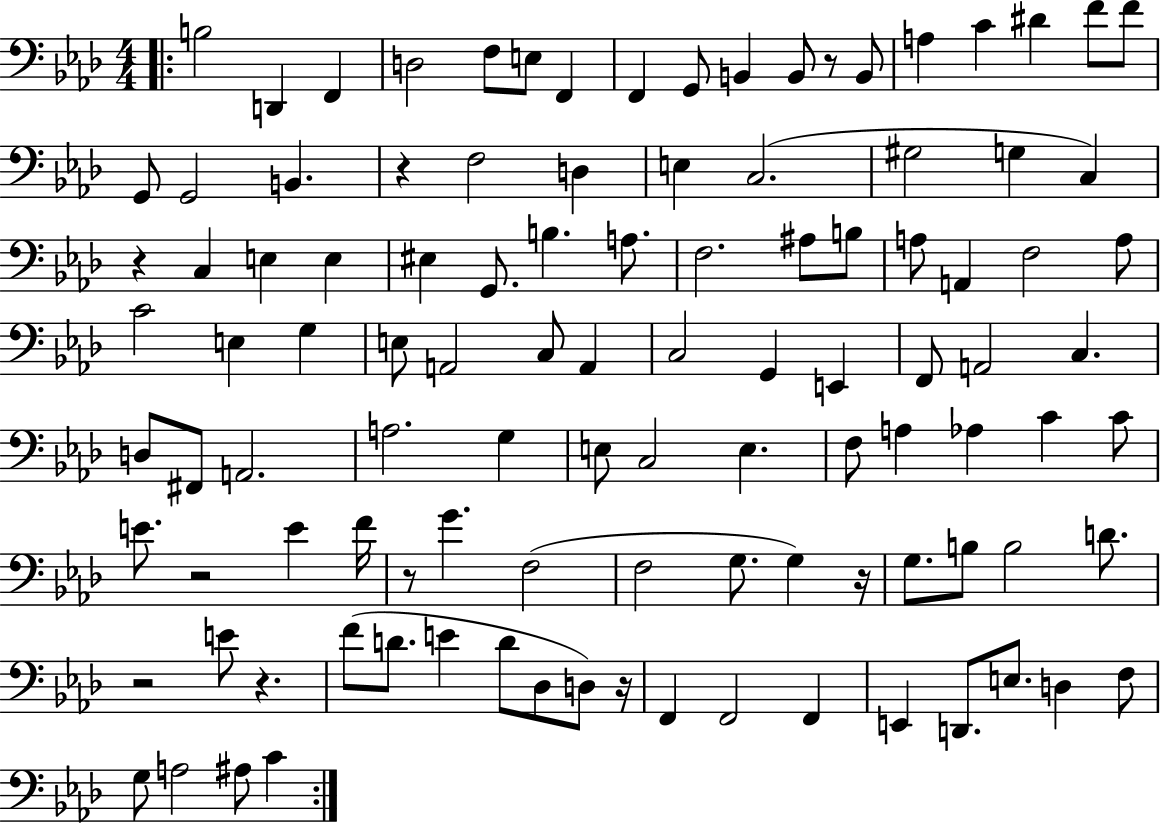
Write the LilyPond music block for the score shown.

{
  \clef bass
  \numericTimeSignature
  \time 4/4
  \key aes \major
  \repeat volta 2 { \bar ".|:" b2 d,4 f,4 | d2 f8 e8 f,4 | f,4 g,8 b,4 b,8 r8 b,8 | a4 c'4 dis'4 f'8 f'8 | \break g,8 g,2 b,4. | r4 f2 d4 | e4 c2.( | gis2 g4 c4) | \break r4 c4 e4 e4 | eis4 g,8. b4. a8. | f2. ais8 b8 | a8 a,4 f2 a8 | \break c'2 e4 g4 | e8 a,2 c8 a,4 | c2 g,4 e,4 | f,8 a,2 c4. | \break d8 fis,8 a,2. | a2. g4 | e8 c2 e4. | f8 a4 aes4 c'4 c'8 | \break e'8. r2 e'4 f'16 | r8 g'4. f2( | f2 g8. g4) r16 | g8. b8 b2 d'8. | \break r2 e'8 r4. | f'8( d'8. e'4 d'8 des8 d8) r16 | f,4 f,2 f,4 | e,4 d,8. e8. d4 f8 | \break g8 a2 ais8 c'4 | }
}